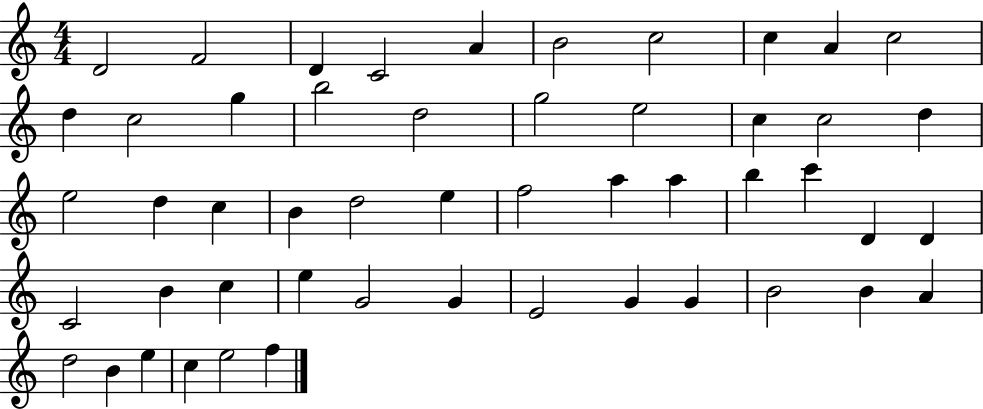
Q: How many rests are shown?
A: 0